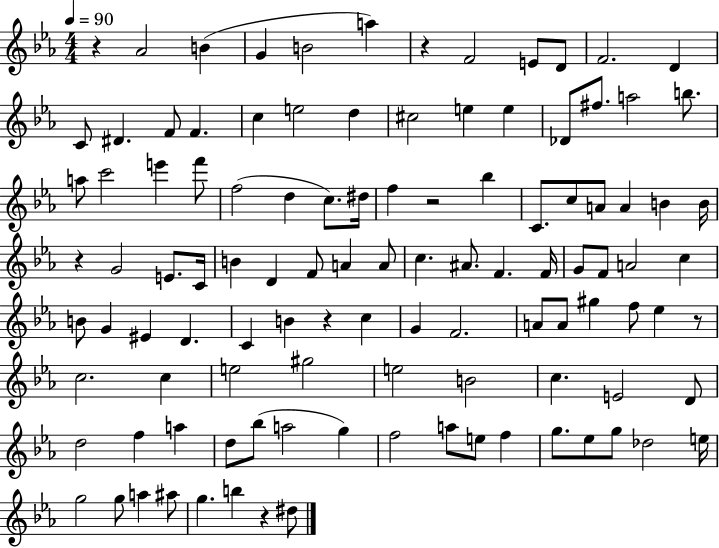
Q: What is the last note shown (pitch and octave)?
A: D#5